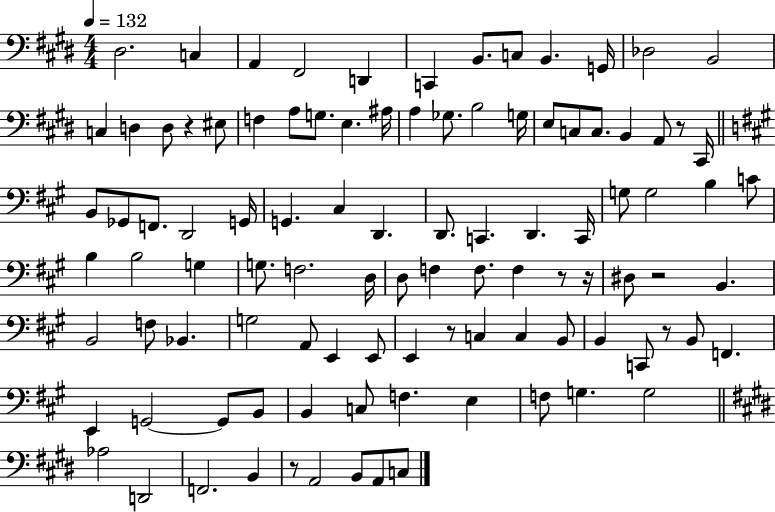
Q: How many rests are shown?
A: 8